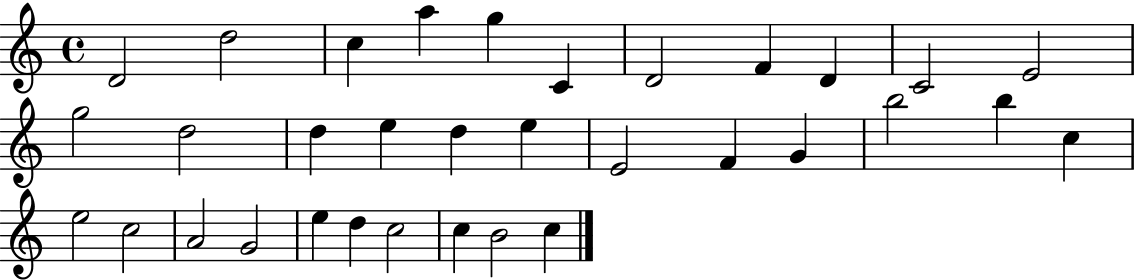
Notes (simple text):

D4/h D5/h C5/q A5/q G5/q C4/q D4/h F4/q D4/q C4/h E4/h G5/h D5/h D5/q E5/q D5/q E5/q E4/h F4/q G4/q B5/h B5/q C5/q E5/h C5/h A4/h G4/h E5/q D5/q C5/h C5/q B4/h C5/q